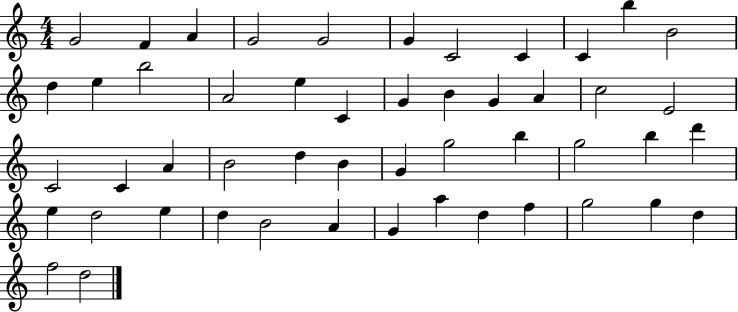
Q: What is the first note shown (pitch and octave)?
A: G4